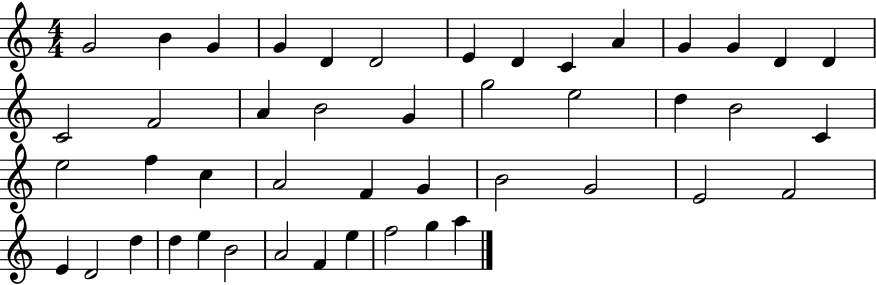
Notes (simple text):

G4/h B4/q G4/q G4/q D4/q D4/h E4/q D4/q C4/q A4/q G4/q G4/q D4/q D4/q C4/h F4/h A4/q B4/h G4/q G5/h E5/h D5/q B4/h C4/q E5/h F5/q C5/q A4/h F4/q G4/q B4/h G4/h E4/h F4/h E4/q D4/h D5/q D5/q E5/q B4/h A4/h F4/q E5/q F5/h G5/q A5/q